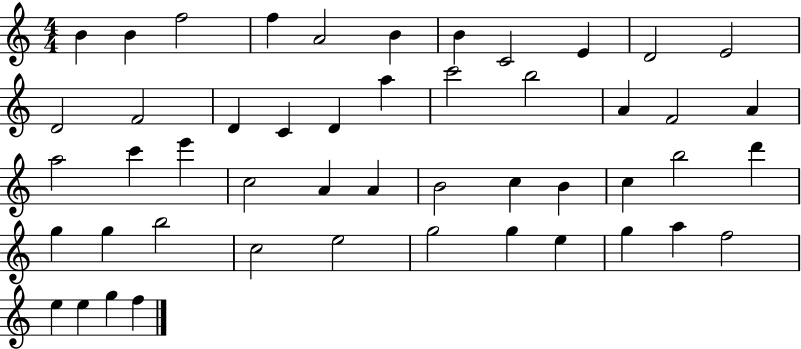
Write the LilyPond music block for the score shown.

{
  \clef treble
  \numericTimeSignature
  \time 4/4
  \key c \major
  b'4 b'4 f''2 | f''4 a'2 b'4 | b'4 c'2 e'4 | d'2 e'2 | \break d'2 f'2 | d'4 c'4 d'4 a''4 | c'''2 b''2 | a'4 f'2 a'4 | \break a''2 c'''4 e'''4 | c''2 a'4 a'4 | b'2 c''4 b'4 | c''4 b''2 d'''4 | \break g''4 g''4 b''2 | c''2 e''2 | g''2 g''4 e''4 | g''4 a''4 f''2 | \break e''4 e''4 g''4 f''4 | \bar "|."
}